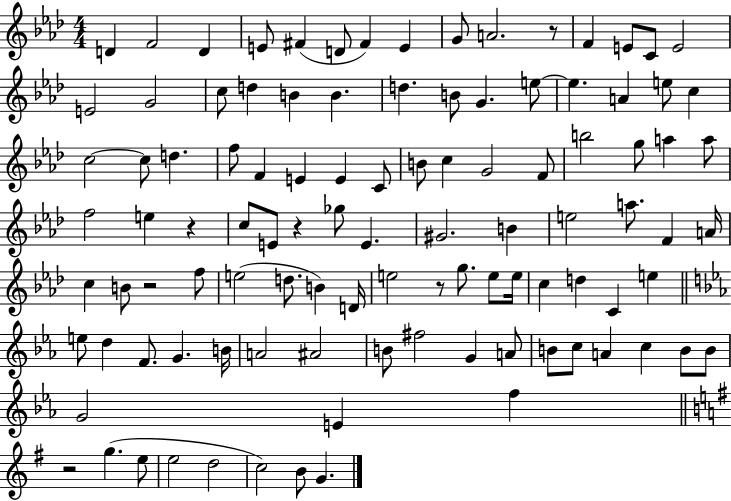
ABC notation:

X:1
T:
M:4/4
L:1/8
K:Ab
=D2 F4 =D2 | =E (^F2 =D ^F2) =E2 | G =A6 z | F2 =E C =E4 |
=E4 G4 | c =d2 =B2 =B3 | =d3 =B G3 =e- | =e3 =A2 =e c2 |
c4- c =d3 | f F2 =E2 =E2 C | =B c2 G4 F | =b4 g =a2 =a |
f4 =e2 z2 | c =E z2 _g =E3 | ^G6 =B2 | =e4 =a3/2 F2 =A/2 |
c2 =B z4 f | (=e4 =d3/2 =B2) =D/2 | =e4 z g3/2 =e =e/2 | c2 =d2 C2 =e2 ||
K:Eb
=e d2 F3/2 G3 =B/2 | =A4 ^A4 | =B ^f4 G2 =A | =B c =A2 c2 =B =B |
G4 =E2 f2 ||
K:G
z4 (g3 e | e4 d4 | c4) B G3 |]